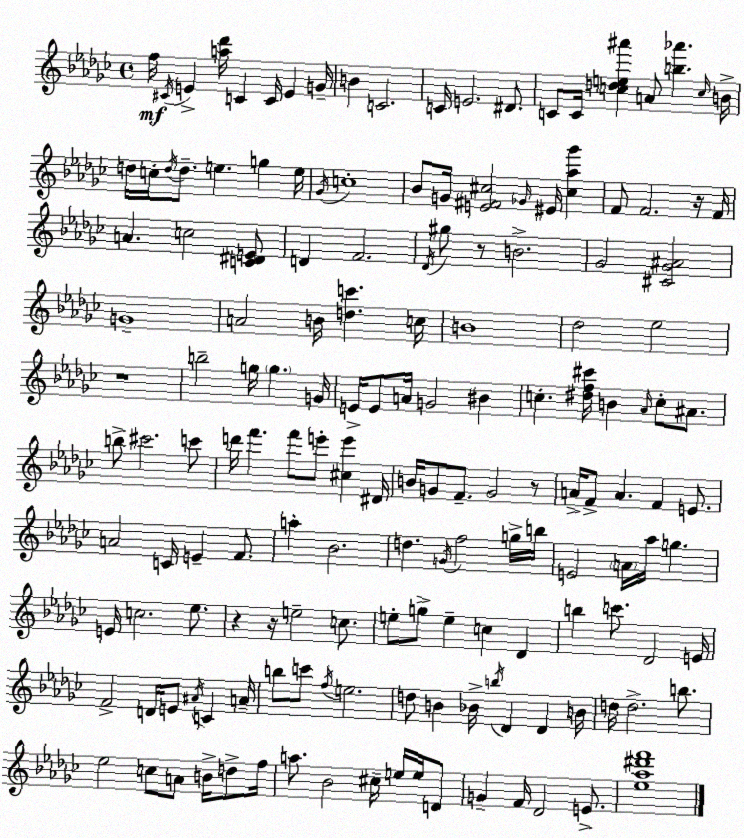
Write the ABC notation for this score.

X:1
T:
M:C
L:1/8
K:Ebm
!mf!f/2 {/^C/2} !accent!=E2 [=ad']/2 =C2 =C/2 =E2 !tenuto!=G/2 | =B2 =C6 | =C/2 =E6 ^D3/2 | =C =C/2 [=c=d=e^a']2 =A [=b_a']3 {=c/2} !accent!=B/2 |
=d/2 .=c/2 {/=d/2} !tenuto!=d3/2 =e3 =g2 =e/2 | {/G/2} .=c8 | B =G/2 [=E^F^c]4 {_G/2} ^E/2 [^ca_g']2 | F F6 z/2 F/2 |
=A3 =c4 [=C^D=E] | =D2 F6 | {/D/2} ^g z !accent!=B6 | G4 [^CG^A]4 |
!tenuto!=G8 | =A4 =B/2 [=d=c']3 =c/2 | =B8 | d4 e4 |
z8 | !tenuto!=b4 =g/2 =g3 =G/2 | !accent!=E/2 =E =A/2 =G4 ^B2 | .=c3 [^df^c']/2 =B2 {A/2} .=c ^A3/2 |
!accent!=b ^c'6 =c' | =d'/2 f'3 f' .=e' [^c=e']2 ^D/2 | =B/2 =G !tenuto!F3/2 =G4 z | !accent!=A/2 !accent!F =A3 F2 =E3/2 |
=A4 =C/2 !tenuto!=E2 F3/2 | .=a2 B6 | =d3 {/=G/2} f4 !accent!=g/2 =b/2 | =E4 =A/2 _a/2 =g3 |
=E/2 =c6 _e3/2 | z2 z/2 !tenuto!=e4 =c3/2 | .=e !accent!=g !tenuto!=e2 =c2 D2 | =b2 =c'3/2 D4 =E/2 |
!accent!F4 =D/2 =E {/^A/2} =C2 !tenuto!=A/2 | =b =c' {/f/2} =e6 | =d =B2 !accent!_B/2 {/=b/2} _D2 _D2 =B/2 | =d/2 !accent!=d6 =b3/2 |
e4 =c =A !accent!=B/2 !accent!=d f/2 | =a3/2 B4 !tenuto!^c/2 =e/2 =e/2 =D | !tenuto!=G2 F/2 D4 !accent!=E3/2 | [ea^d'f']8 |]